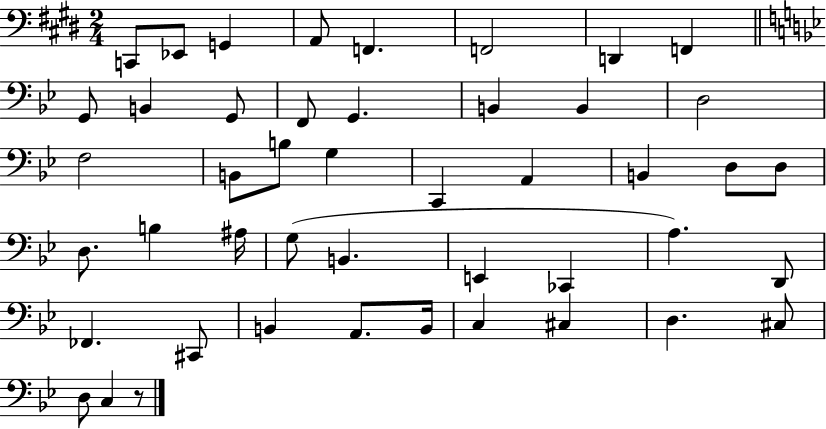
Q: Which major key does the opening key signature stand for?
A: E major